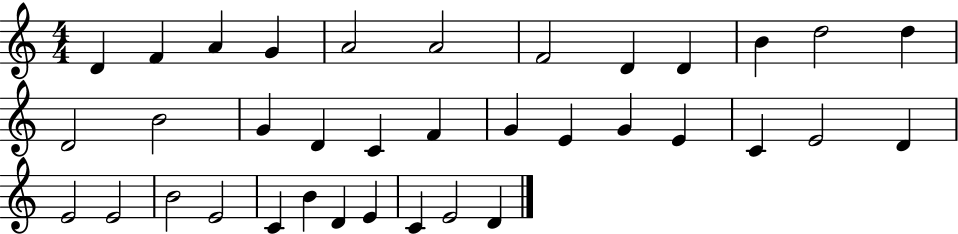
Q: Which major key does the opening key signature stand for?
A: C major